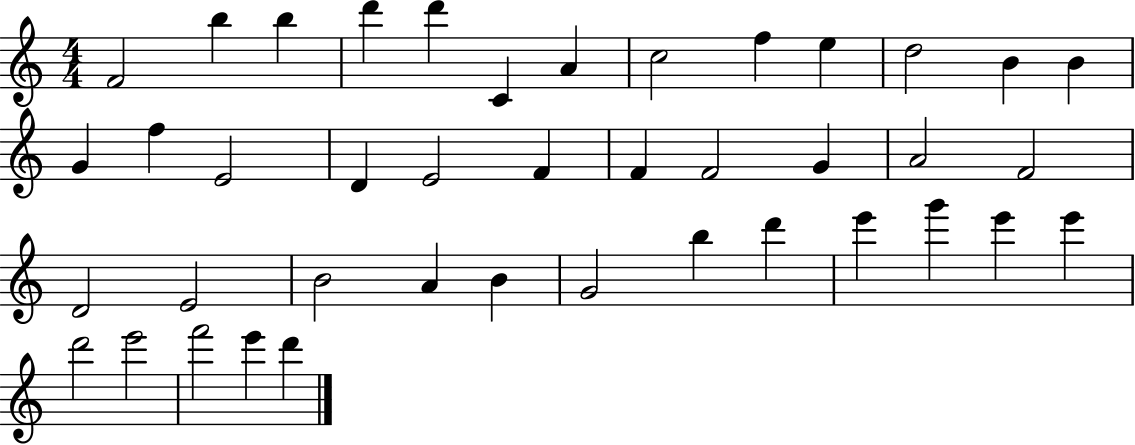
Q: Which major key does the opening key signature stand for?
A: C major